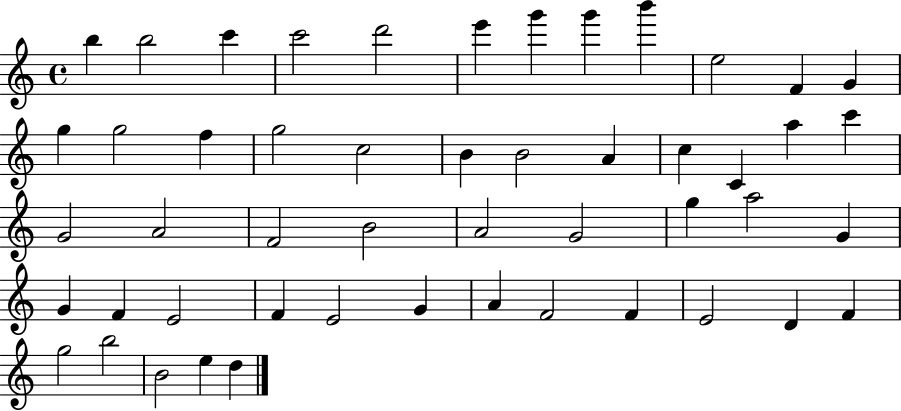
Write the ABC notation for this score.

X:1
T:
M:C
L:1/8
K:C
b2 b4 c'2 | c'4 d'4 | e'2 g'2 g'2 b'2 | e4 F2 G2 |
g2 g4 f2 | g4 c4 | B2 B4 A2 | c2 C2 a2 c'2 |
G4 A4 | F4 B4 | A4 G4 | g2 a4 G2 |
G2 F2 E4 | F2 E4 G2 | A2 F4 F2 | E4 D2 F2 |
g4 b4 | B4 e2 d2 |]